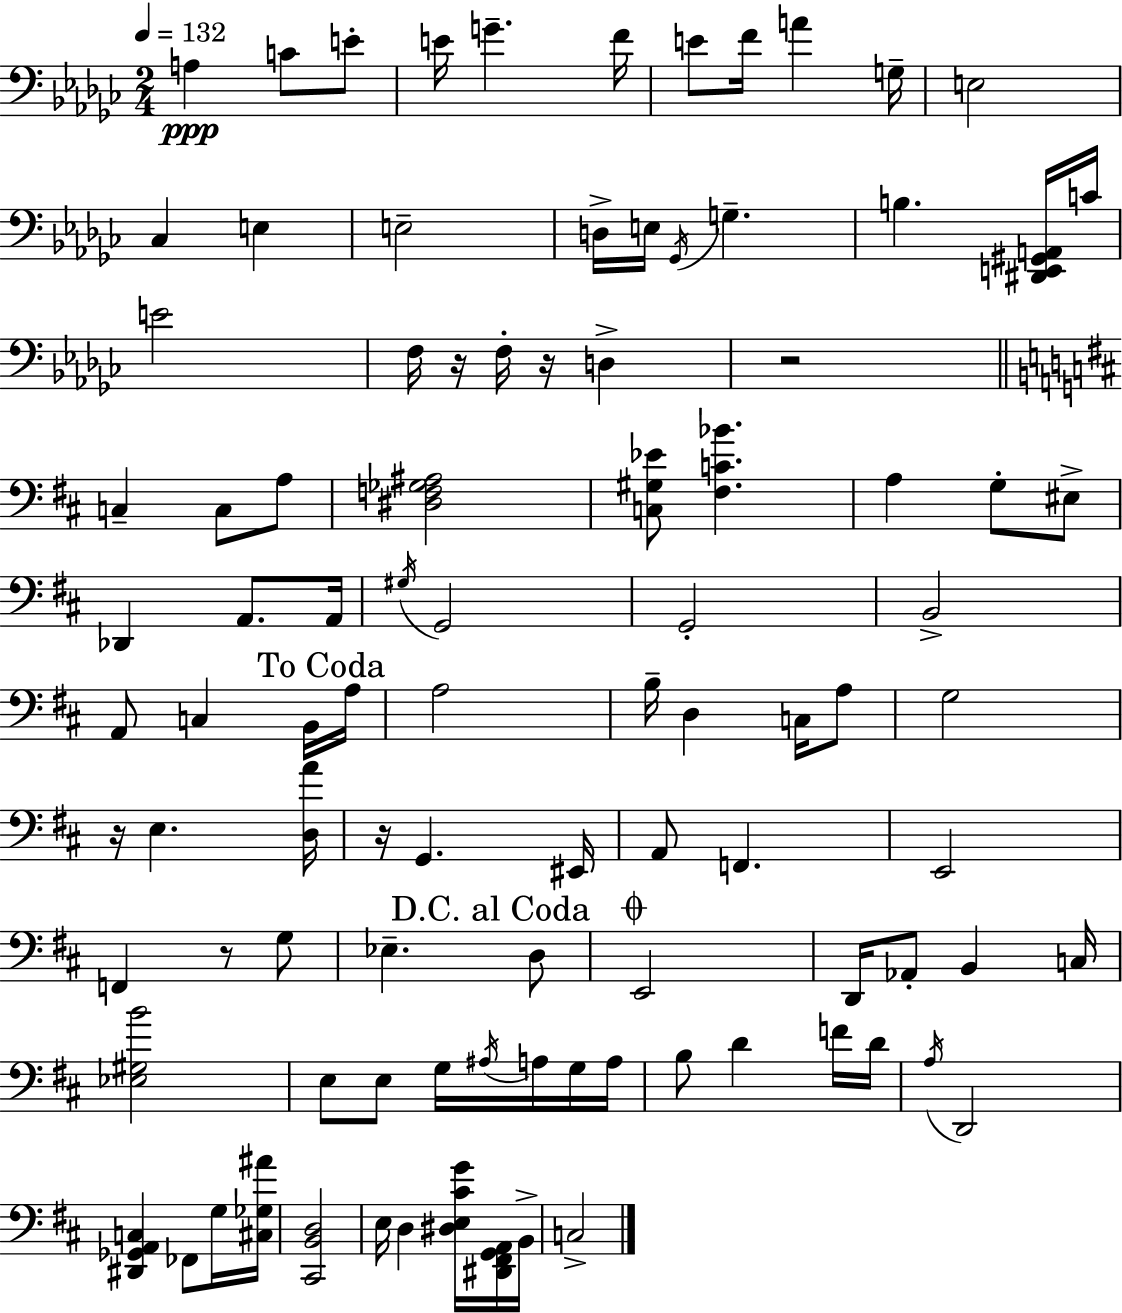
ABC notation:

X:1
T:
M:2/4
L:1/8
Q:1/4=132
K:Ebm clef=bass
!ppp!=A,2 =C .=E | =E/2 !tenuto!=G3 F/2 | =E F/2 =A2 !tenuto!=G,/2 | =E,4 |
C,2 =E,2 | !tenuto!=E,4 | !accent!=D,/2 =E,/2 {/G,,/2} !tenuto!=G,3 | =B,3 [^D,,=E,,^G,,=A,,]/2 =C/2 |
=E4 | F,/2 z/2 .F,/2 z/2 !accent!=D,2 | z4 ||
K:D clef=bass
!tenuto!=C,2 =C, A, | [^D,=F,_G,^A,]4 | [=C,^G,_E] [F,=C_B]3 | A,2 .G, !accent!^E, |
_D,,2 A,,3/2 A,,/2 | {/^G,/2} =G,,4 | .G,,4 | !accent!B,,4 |
A,, =C,2 B,,/2 A,/2 "^To Coda"| A,4 | !tenuto!B,/2 D,2 =C,/2 A, | G,4 |
z/2 E,3 [D,A]/2 | z/2 G,,3 ^E,,/2 | A,, =F,,3 | E,,4 |
=F,,2 z G, | !tenuto!_E,3 D, "^D.C. al Coda"| !coda!E,,4 | D,,/2 ._A,, B,,2 =C,/2 |
[_E,^G,B]4 | E, E, G,/2 {/^A,/2} =A,/2 G,/2 =A,/2 | B, D2 =F/2 D/2 | {/A,/2} D,,4 |
[^D,,_G,,A,,=C,]2 _F,, =G,/2 [^C,_G,^A]/2 | [C,,B,,D,]4 | E,/2 D,2 [^D,E,CG]/2 [^D,,F,,G,,A,,]/2 !accent!B,,/2 | !accent!=C,4 |]